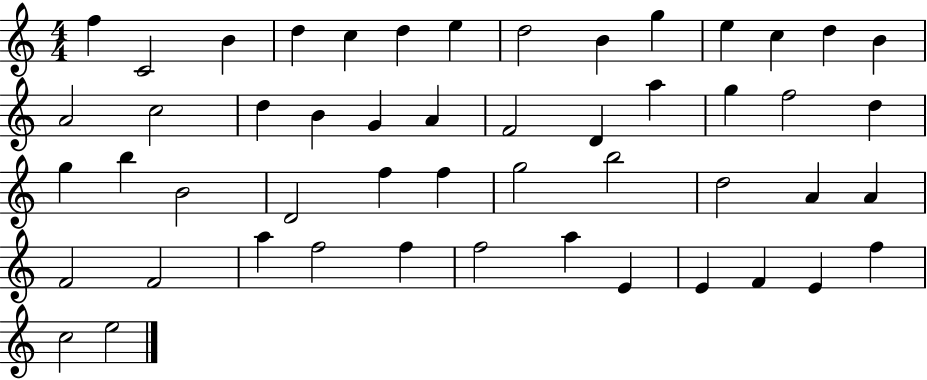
X:1
T:
M:4/4
L:1/8
K:C
f2 C4 B2 | d2 c2 d2 e2 | d4 B2 g2 | e2 c2 d2 B2 |
A4 c4 | d2 B2 G2 A2 | F4 D2 a2 | g2 f4 d2 |
g2 b2 B4 | D4 f2 f2 | g4 b4 | d4 A2 A2 |
F4 F4 | a2 f4 f2 | f4 a2 E2 | E2 F2 E2 f2 |
c4 e4 |]